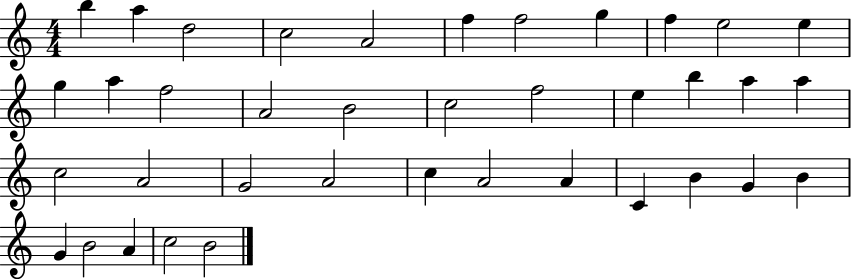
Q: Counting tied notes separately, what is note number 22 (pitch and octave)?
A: A5